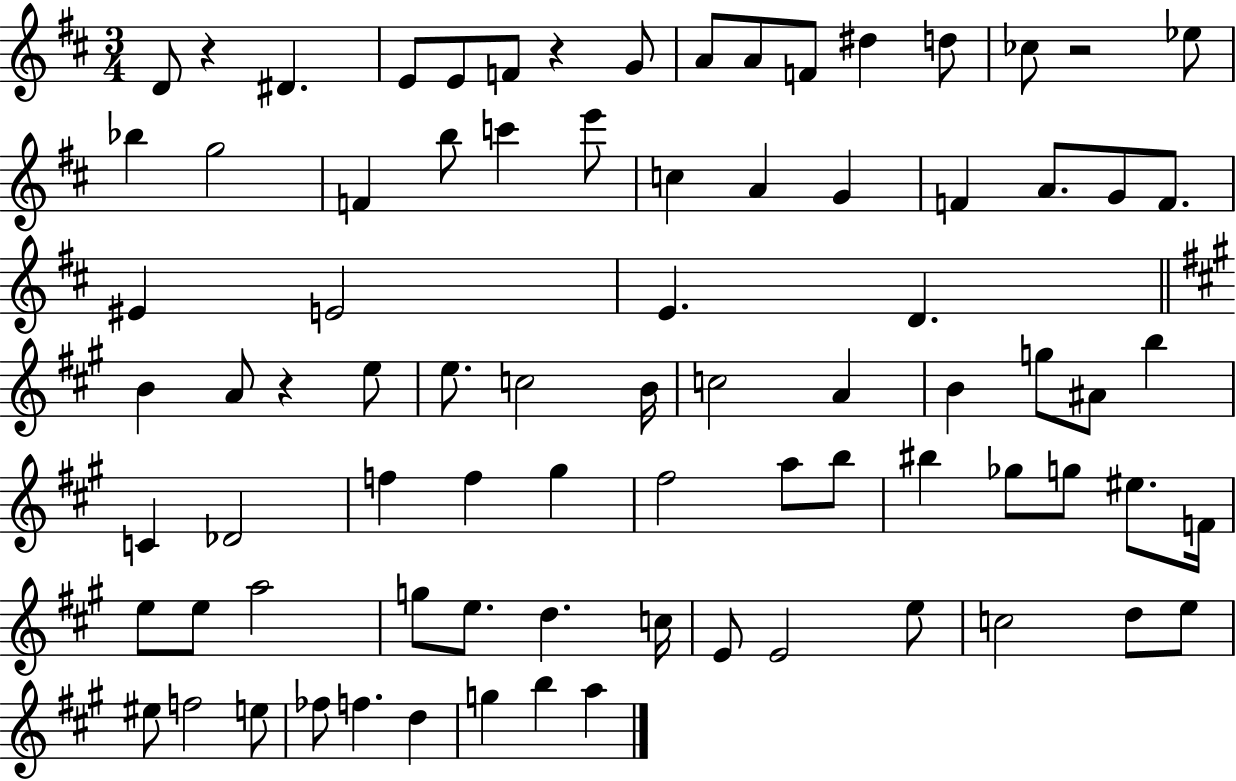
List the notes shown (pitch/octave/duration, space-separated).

D4/e R/q D#4/q. E4/e E4/e F4/e R/q G4/e A4/e A4/e F4/e D#5/q D5/e Cb5/e R/h Eb5/e Bb5/q G5/h F4/q B5/e C6/q E6/e C5/q A4/q G4/q F4/q A4/e. G4/e F4/e. E#4/q E4/h E4/q. D4/q. B4/q A4/e R/q E5/e E5/e. C5/h B4/s C5/h A4/q B4/q G5/e A#4/e B5/q C4/q Db4/h F5/q F5/q G#5/q F#5/h A5/e B5/e B#5/q Gb5/e G5/e E#5/e. F4/s E5/e E5/e A5/h G5/e E5/e. D5/q. C5/s E4/e E4/h E5/e C5/h D5/e E5/e E#5/e F5/h E5/e Fb5/e F5/q. D5/q G5/q B5/q A5/q